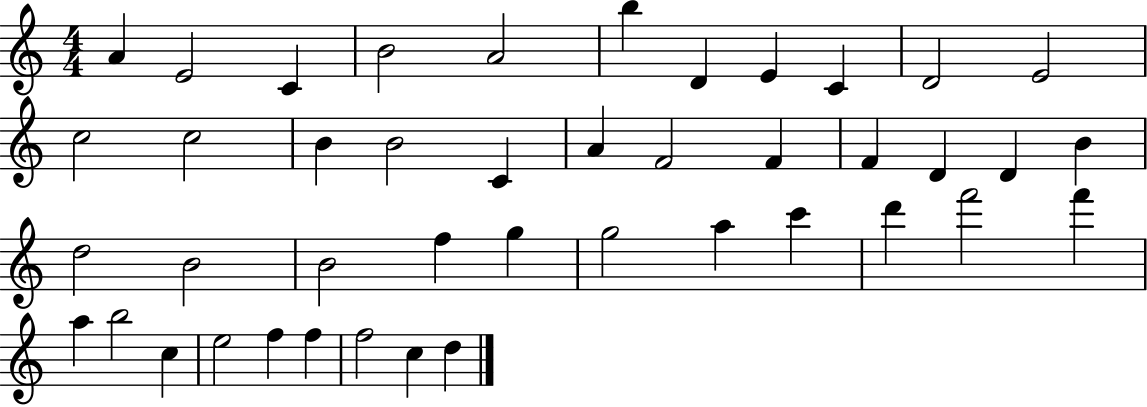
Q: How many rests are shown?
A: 0